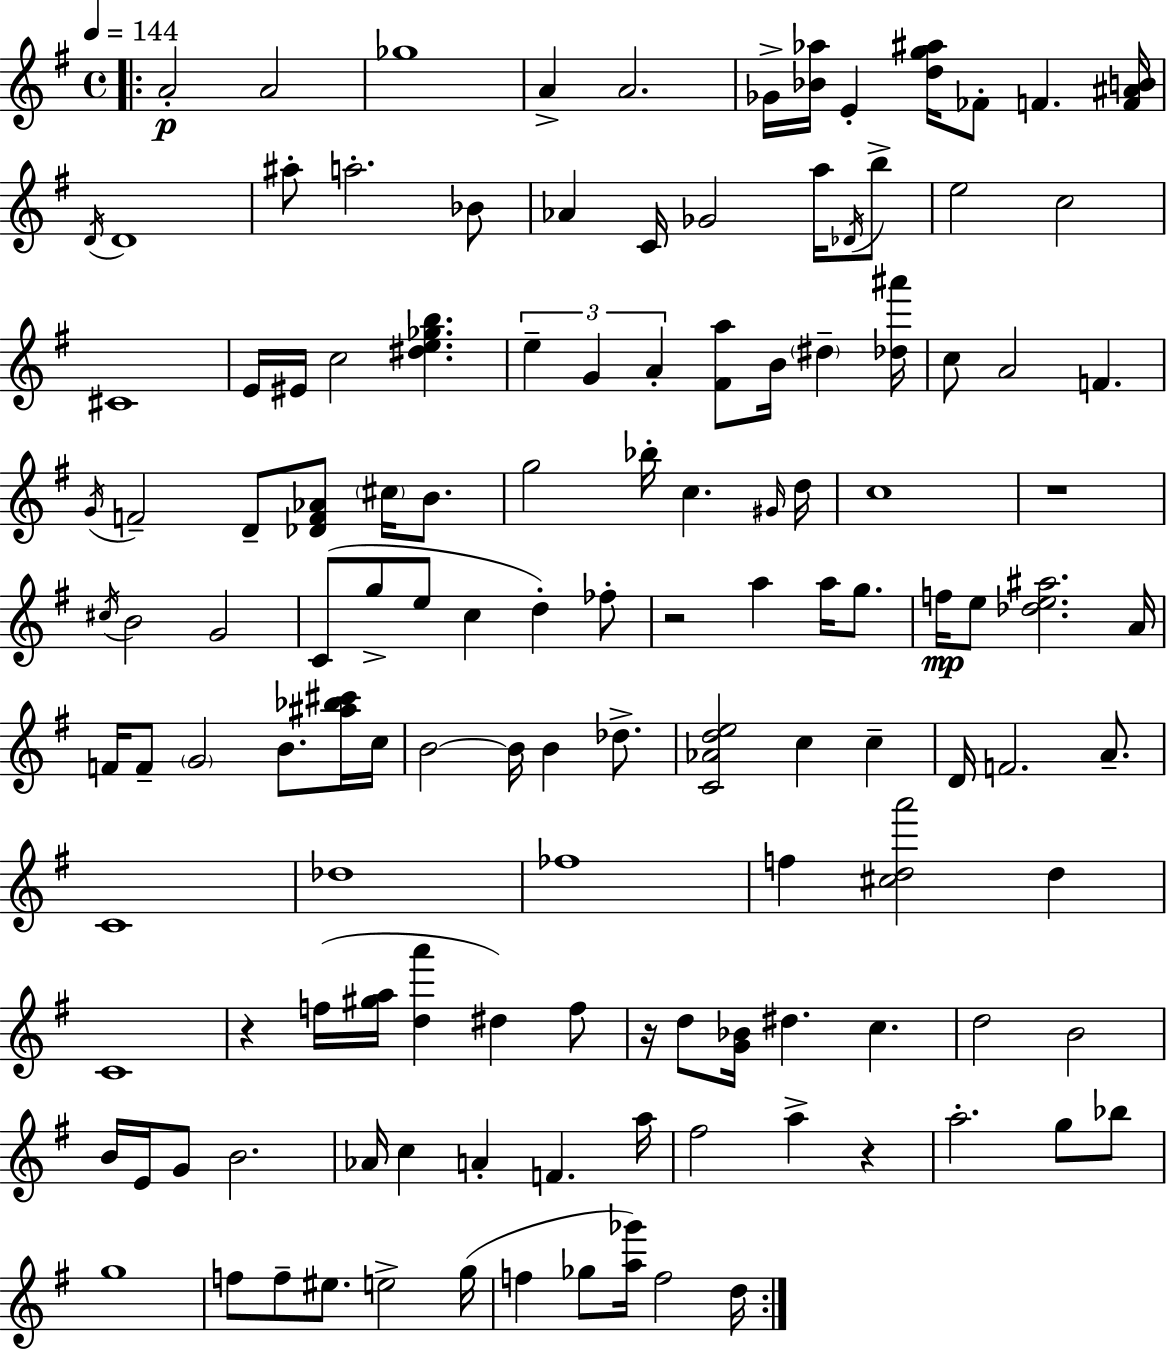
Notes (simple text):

A4/h A4/h Gb5/w A4/q A4/h. Gb4/s [Bb4,Ab5]/s E4/q [D5,G5,A#5]/s Fb4/e F4/q. [F4,A#4,B4]/s {D4/s} D4/w A#5/e A5/h. Bb4/e Ab4/q C4/s Gb4/h A5/s {Db4/s} B5/e E5/h C5/h C#4/w E4/s E#4/s C5/h [D#5,E5,Gb5,B5]/q. 3(E5/q G4/q A4/q) [F#4,A5]/e B4/s D#5/q [Db5,A#6]/s C5/e A4/h F4/q. {G4/s} F4/h D4/e [Db4,F4,Ab4]/e C#5/s B4/e. G5/h Bb5/s C5/q. {G#4/s} D5/s C5/w R/w {C#5/s} B4/h G4/h C4/e G5/e E5/e C5/q D5/q Fb5/e R/h A5/q A5/s G5/e. F5/s E5/e [Db5,E5,A#5]/h. A4/s F4/s F4/e G4/h B4/e. [A#5,Bb5,C#6]/s C5/s B4/h B4/s B4/q Db5/e. [C4,Ab4,D5,E5]/h C5/q C5/q D4/s F4/h. A4/e. C4/w Db5/w Fb5/w F5/q [C#5,D5,A6]/h D5/q C4/w R/q F5/s [G#5,A5]/s [D5,A6]/q D#5/q F5/e R/s D5/e [G4,Bb4]/s D#5/q. C5/q. D5/h B4/h B4/s E4/s G4/e B4/h. Ab4/s C5/q A4/q F4/q. A5/s F#5/h A5/q R/q A5/h. G5/e Bb5/e G5/w F5/e F5/e E#5/e. E5/h G5/s F5/q Gb5/e [A5,Gb6]/s F5/h D5/s